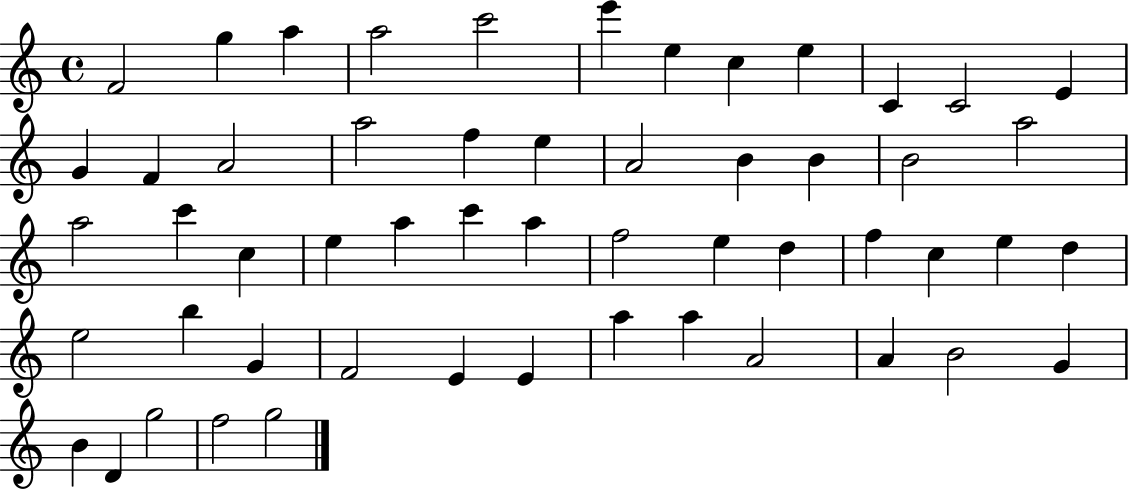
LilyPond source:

{
  \clef treble
  \time 4/4
  \defaultTimeSignature
  \key c \major
  f'2 g''4 a''4 | a''2 c'''2 | e'''4 e''4 c''4 e''4 | c'4 c'2 e'4 | \break g'4 f'4 a'2 | a''2 f''4 e''4 | a'2 b'4 b'4 | b'2 a''2 | \break a''2 c'''4 c''4 | e''4 a''4 c'''4 a''4 | f''2 e''4 d''4 | f''4 c''4 e''4 d''4 | \break e''2 b''4 g'4 | f'2 e'4 e'4 | a''4 a''4 a'2 | a'4 b'2 g'4 | \break b'4 d'4 g''2 | f''2 g''2 | \bar "|."
}